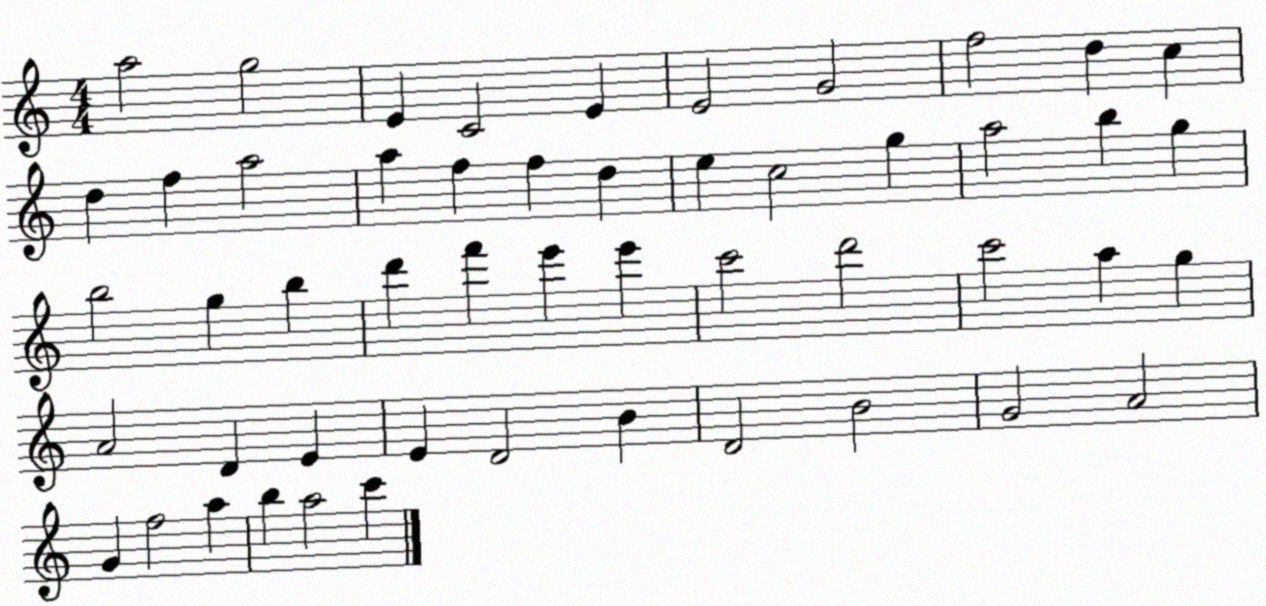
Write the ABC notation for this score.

X:1
T:
M:4/4
L:1/8
K:C
a4 g4 | E2 C4 E2 | E4 G4 | f4 d2 c2 |
d2 f2 a4 | a2 f2 f2 d2 | e2 c4 g2 | a4 b2 g2 |
b4 g2 b2 | d'2 f'2 e'2 e'2 | c'4 d'4 | c'4 a2 g2 |
A4 D2 E2 | E2 D4 B2 | D4 B4 | G4 A4 |
G2 f4 a2 | b2 a4 c'2 |]